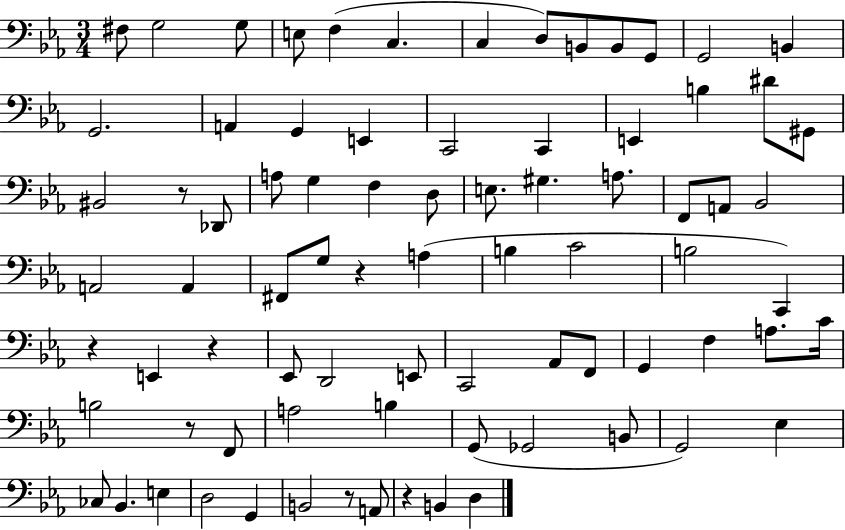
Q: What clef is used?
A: bass